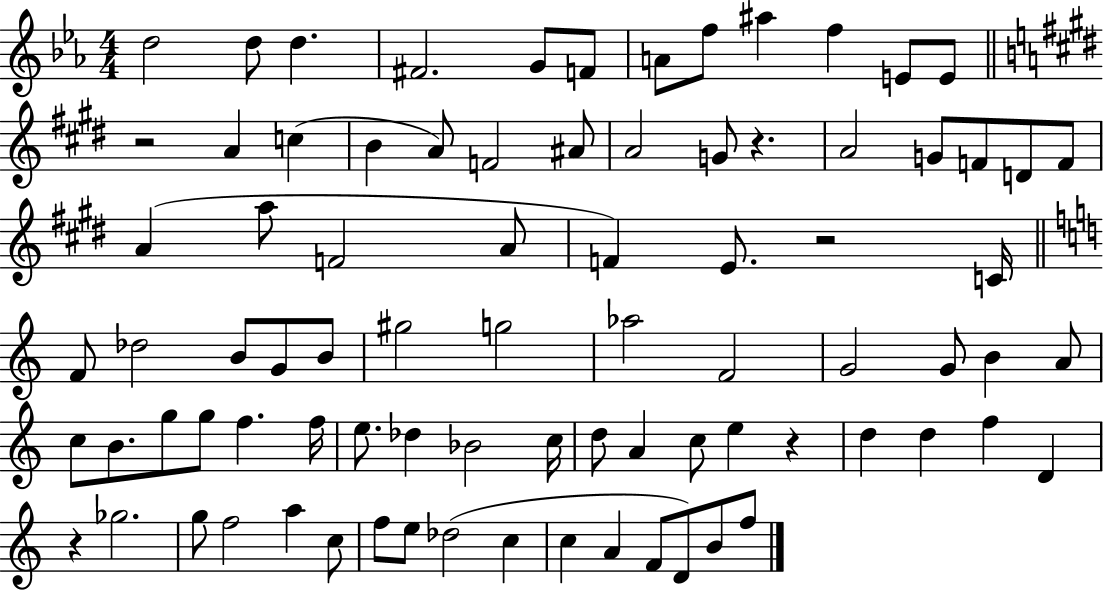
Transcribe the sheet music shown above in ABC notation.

X:1
T:
M:4/4
L:1/8
K:Eb
d4 d d3 | ^F6 G =F | =A f ^a2 f2 =E =E ||
K:E
z4 A2 (=c2 | B2 A) =F4 ^A | A4 =G z3 | A4 =G =F =D =F |
(A2 a =F4 A | =F2) E3/2 z4 =C/2 ||
K:C
F _d4 B G B | ^g4 =g4 | _a4 F4 | G4 G B2 A |
c B3/2 g g f3 f/2 | e3/2 _d2 _B4 c/2 | d A2 c e2 z2 | d2 d2 f2 D2 |
z2 _g6 | g f4 a2 c | f e (_d4 c2 | c2 A2 F D) B f |]